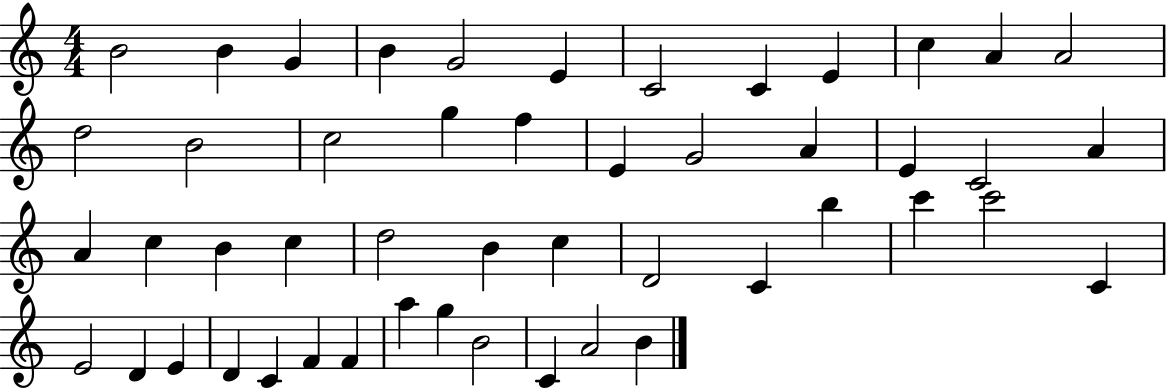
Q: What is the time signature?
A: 4/4